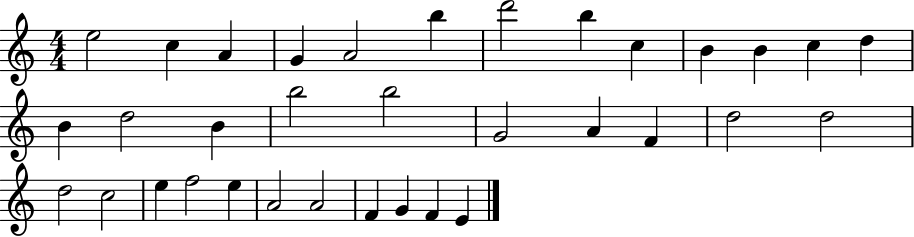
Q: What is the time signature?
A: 4/4